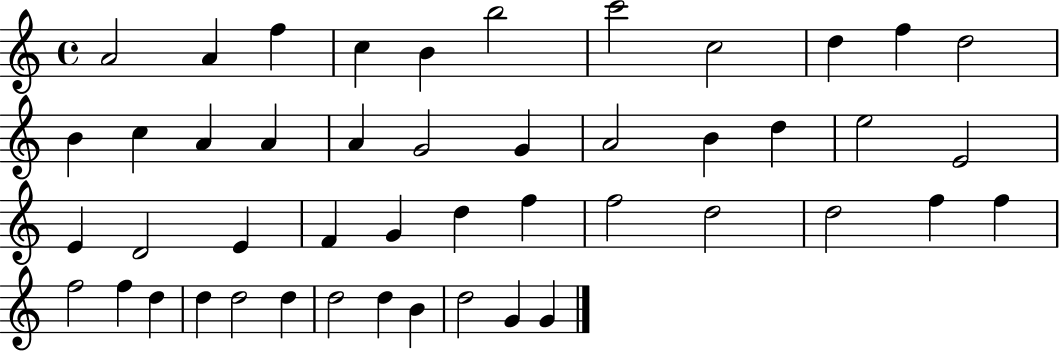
X:1
T:
M:C
L:1/8
K:C
A4 A2 f2 | c2 B2 b4 | c'4 c4 | d2 f2 d4 |
B2 c2 A2 A2 | A2 G4 G2 | A4 B2 d2 | e4 E4 |
E2 D4 E2 | F2 G2 d2 f2 | f4 d4 | d4 f2 f2 |
f4 f2 d2 | d2 d4 d2 | d4 d2 B2 | d4 G2 G2 |]